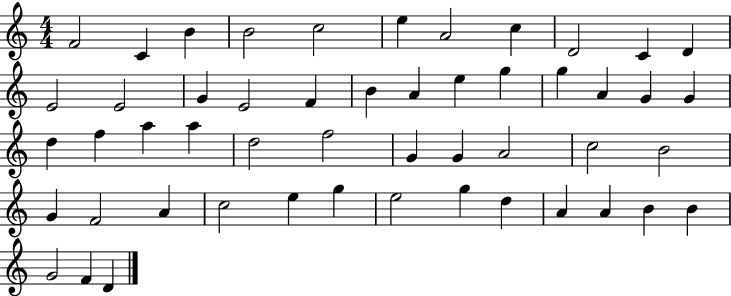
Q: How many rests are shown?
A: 0